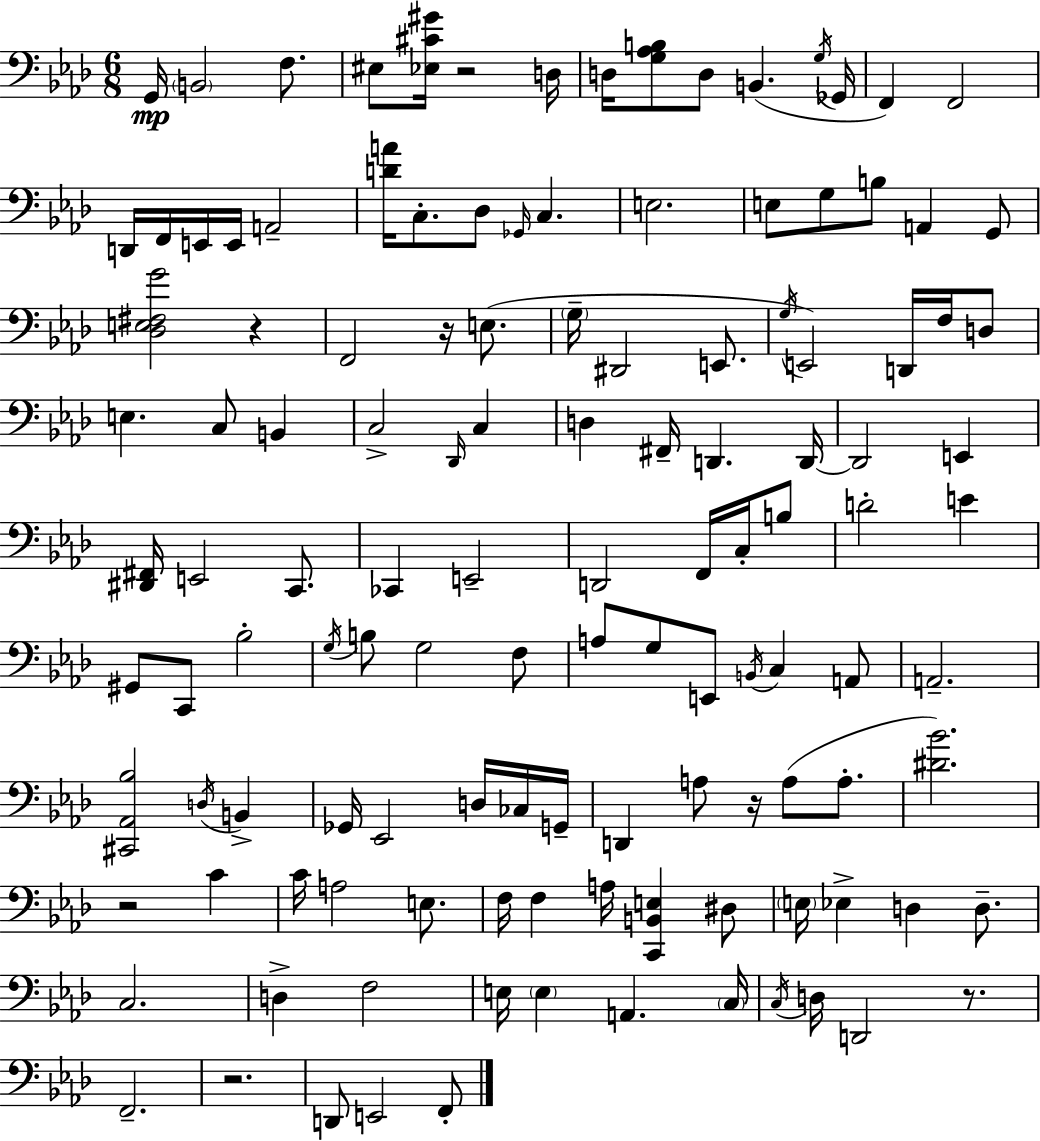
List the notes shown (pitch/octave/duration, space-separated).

G2/s B2/h F3/e. E#3/e [Eb3,C#4,G#4]/s R/h D3/s D3/s [G3,Ab3,B3]/e D3/e B2/q. {G3/s} Gb2/s F2/q F2/h D2/s F2/s E2/s E2/s A2/h [D4,A4]/s C3/e. Db3/e {Gb2/s} C3/q. E3/h. E3/e G3/e B3/e A2/q G2/e [Db3,E3,F#3,G4]/h R/q F2/h R/s E3/e. G3/s D#2/h E2/e. {G3/s} E2/h D2/s F3/s D3/e E3/q. C3/e B2/q C3/h {Db2/s} C3/q D3/q F#2/s D2/q. D2/s D2/h E2/q [D#2,F#2]/s E2/h C2/e. Cb2/q E2/h D2/h F2/s C3/s B3/e D4/h E4/q G#2/e C2/e Bb3/h {G3/s} B3/e G3/h F3/e A3/e G3/e E2/e {B2/s} C3/q A2/e A2/h. [C#2,Ab2,Bb3]/h {D3/s} B2/q Gb2/s Eb2/h D3/s Cb3/s G2/s D2/q A3/e R/s A3/e A3/e. [D#4,Bb4]/h. R/h C4/q C4/s A3/h E3/e. F3/s F3/q A3/s [C2,B2,E3]/q D#3/e E3/s Eb3/q D3/q D3/e. C3/h. D3/q F3/h E3/s E3/q A2/q. C3/s {C3/s} D3/s D2/h R/e. F2/h. R/h. D2/e E2/h F2/e